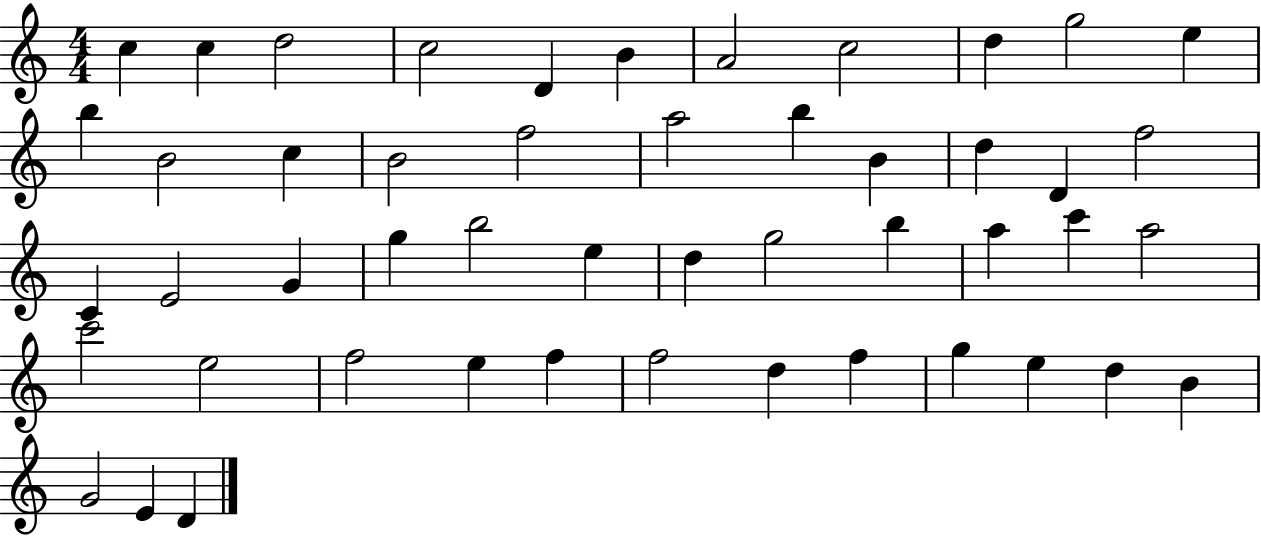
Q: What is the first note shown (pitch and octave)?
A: C5